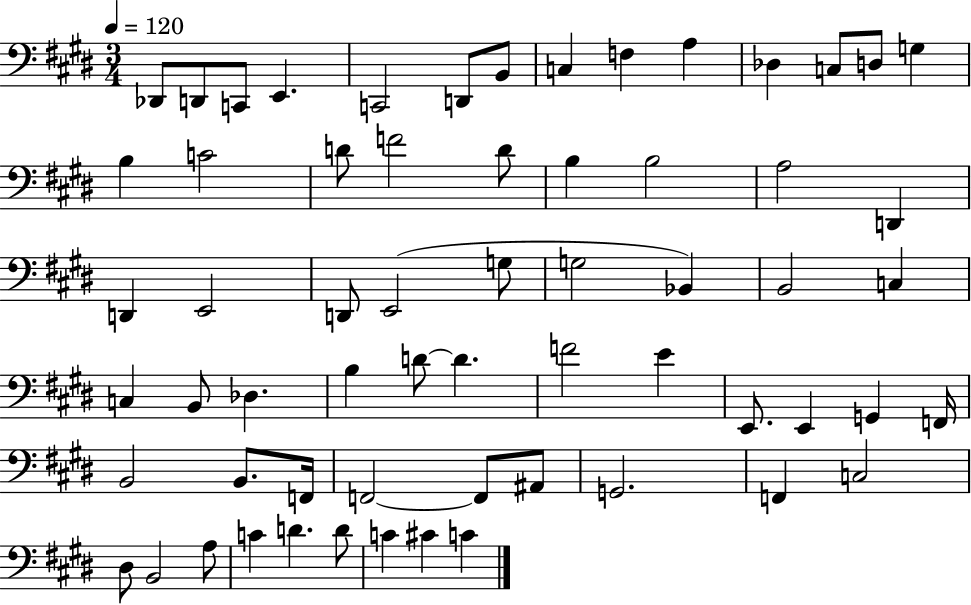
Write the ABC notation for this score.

X:1
T:
M:3/4
L:1/8
Q:1/4=120
K:E clef=bass
_D,, =D,, =C,, E,,3 | =C,,4 =D,, B,, | =C,2 =F,2 A,2 | _D,2 =C, =D, =G,2 |
B,2 =C4 | =D =F4 =D | B,2 B,4 | A,4 =D,,2 |
=D,,2 E,,4 | =D,, (E,,4 =G, | =G,4 _B,,2) | B,,4 =C,2 |
=C,2 B,, _D,3 | B,2 =D- =D3 | =F4 E2 | E,,3/2 E,,2 =G,,2 =F,,/2 |
B,,4 B,,3/2 =F,,/2 | =F,,4- =F,, ^A,, | =G,,6 | =F,,2 =C,4 |
D, B,,4 A, | =C2 =D3 =D | =C2 ^C2 =C2 |]